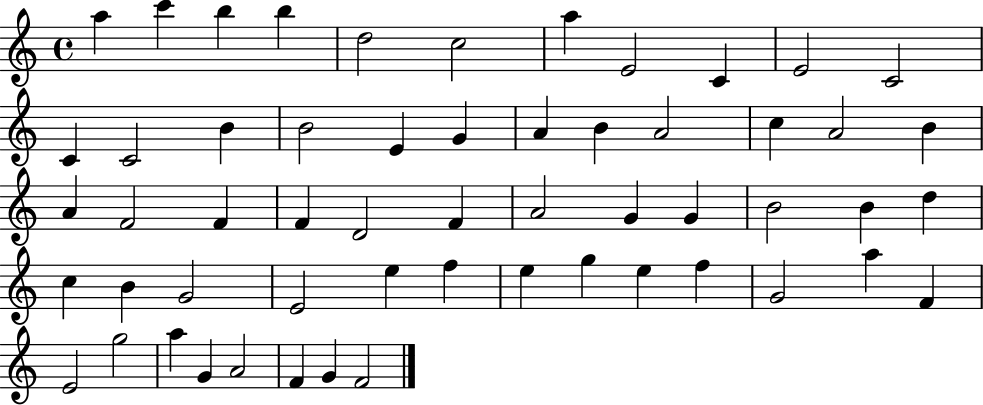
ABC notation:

X:1
T:
M:C
L:1/8
K:C
a2 c'2 b2 b2 | d4 c4 | a2 E4 C2 | E4 C4 |
C2 C4 B2 | B4 E2 G2 | A2 B2 A4 | c2 A4 B2 |
A2 F4 F2 | F2 D4 F2 | A4 G2 G2 | B4 B2 d2 |
c2 B2 G4 | E4 e2 f2 | e2 g2 e2 f2 | G4 a2 F2 |
E4 g4 | a2 G2 A4 | F2 G2 F4 |]